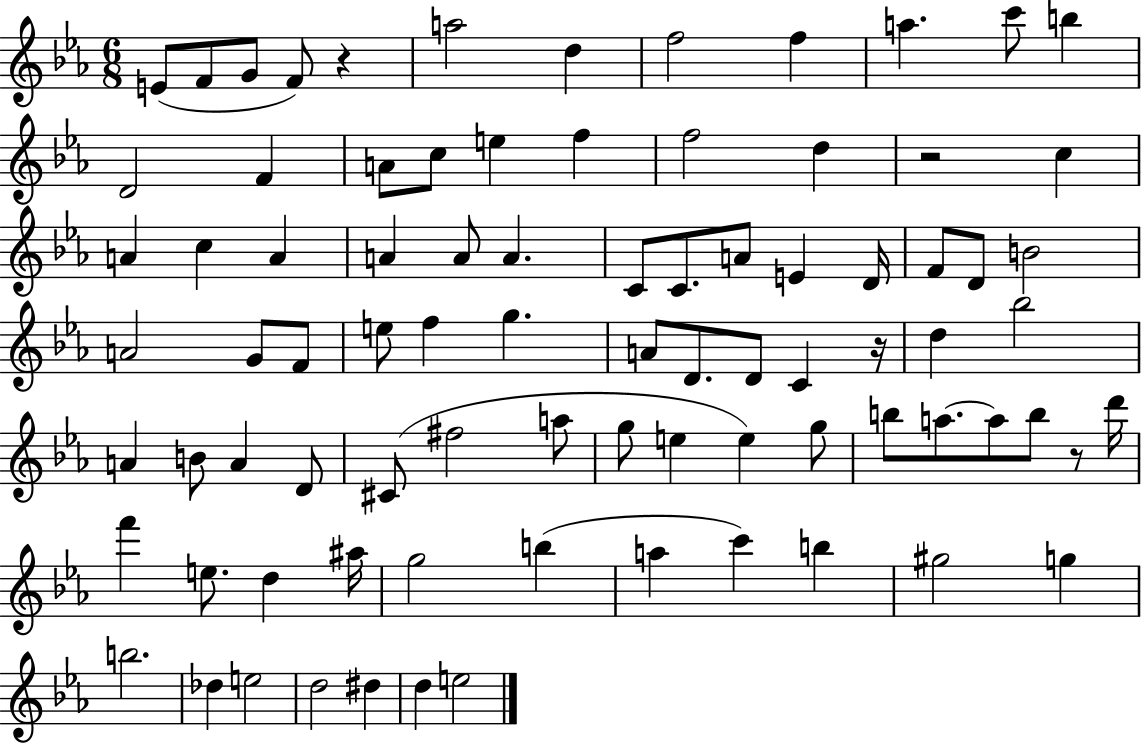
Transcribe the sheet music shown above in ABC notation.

X:1
T:
M:6/8
L:1/8
K:Eb
(=E F G F) z2 | =a4 d2 | f4 f2 | =a3 c' =b2 |
D4 F2 | =A c =e2 f2 | f4 d2 | z4 c2 |
=A2 c2 =A2 | =A2 =A =A3 | C C3/2 =A =E2 D/2 | F D =B4 |
=A4 G F | =e f2 g3 | =A D3/2 D C2 z/2 | d2 b4 |
=A2 =B =A2 D | (^C ^f4 =a | g =e2 =e2) g | =b =a3/2- =a =b z d'/2 |
f'2 =e3/2 d2 ^a/2 | g4 (=b2 | =a2 c'2) =b2 | ^g4 =g2 |
=b6 | _d2 =e4 | d4 ^d2 | d2 =e4 |]